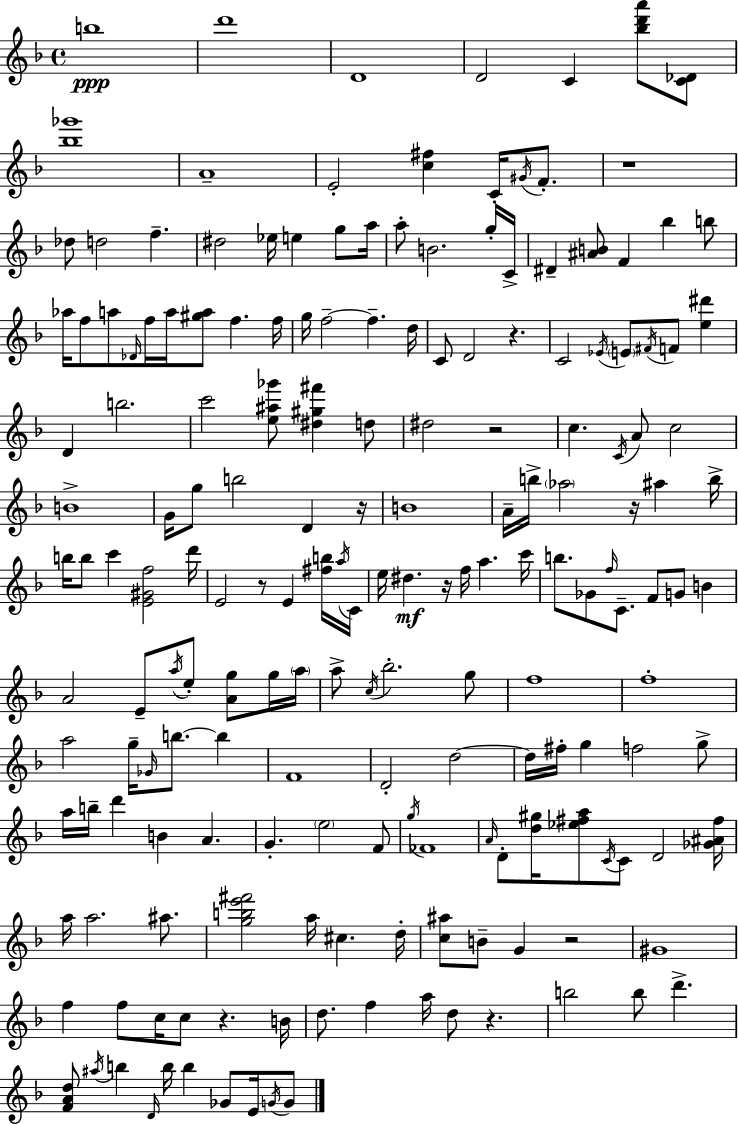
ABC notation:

X:1
T:
M:C
L:1/8
K:F
!ppp!=b8 | d'8 | D8 | D4 C2 [bd'a'] [C_D] |
[b_g']8 | !tenuto!A8 | .E4 [c^f]2 .C/2 {/^G/2} .=F3/2 | z8 |
_d =d4 !tenuto!f3 | ^d4 _e/2 =e2 g a/2 | .a =B6 .g/2 !accent!C/2 | !tenuto!^D2 [^A=B] F2 _b2 =b |
_a/2 f =a {_D/2} f/2 =a/2 [^g=a] f3 f/2 | g/2 !tenuto!f4- !tenuto!f3 d/2 | C D4 z3 | C4 {/_E/2} =E {/^F/2} =F [=e^d']2 |
D2 =b6 | c'4 [e^a_g'] [^d^g^f']2 =d | ^d4 z4 | c3 {/C/2} A c4 |
!accent!=B8 | G/2 g =b4 D2 z/2 | =B8 | !tenuto!A/2 !accent!=b/2 _a4 z/2 ^a2 !accent!=b/2 |
=b/2 =b c'2 [E^Gf]4 d'/2 | E4 z E2 [^f=b]/2 {/a/2} C/2 | e/2 !mf!^d3 z/2 f/2 a3 c'/2 | =b3/2 _G {f/2} !tenuto!C3/2 F =G =B2 |
A4 !tenuto!E {/a/2} .e [Ag] g/2 a/2 | !accent!a {/c/2} .b6 g | f8 | .f8 |
a4 !tenuto!g/2 {_G/2} =b3/2- =b2 | F8 | .D4 d4- | d/2 .^f/2 g2 =f4 !accent!g |
a/2 !tenuto!=b/2 d'2 =B2 A3 | .G3 e4 F | {/g/2} _F8 | {A/2} .D [d^g]/2 [_e^fa] {/C/2} C D4 [_G^A^f]/2 |
a/2 a6 ^a3/2 | [g=be'^f']4 a/2 ^c3 .d/2 | [c^a] !tenuto!=B G2 z4 | ^G8 |
f2 f c/2 c z3 =B/2 | d3/2 f2 a/2 d z3 | =b4 =b !accent!d'3 | [FAd] {/^a/2} =b2 {D/2} =b/2 =b2 _G E/2 {/=G/2} =G |]